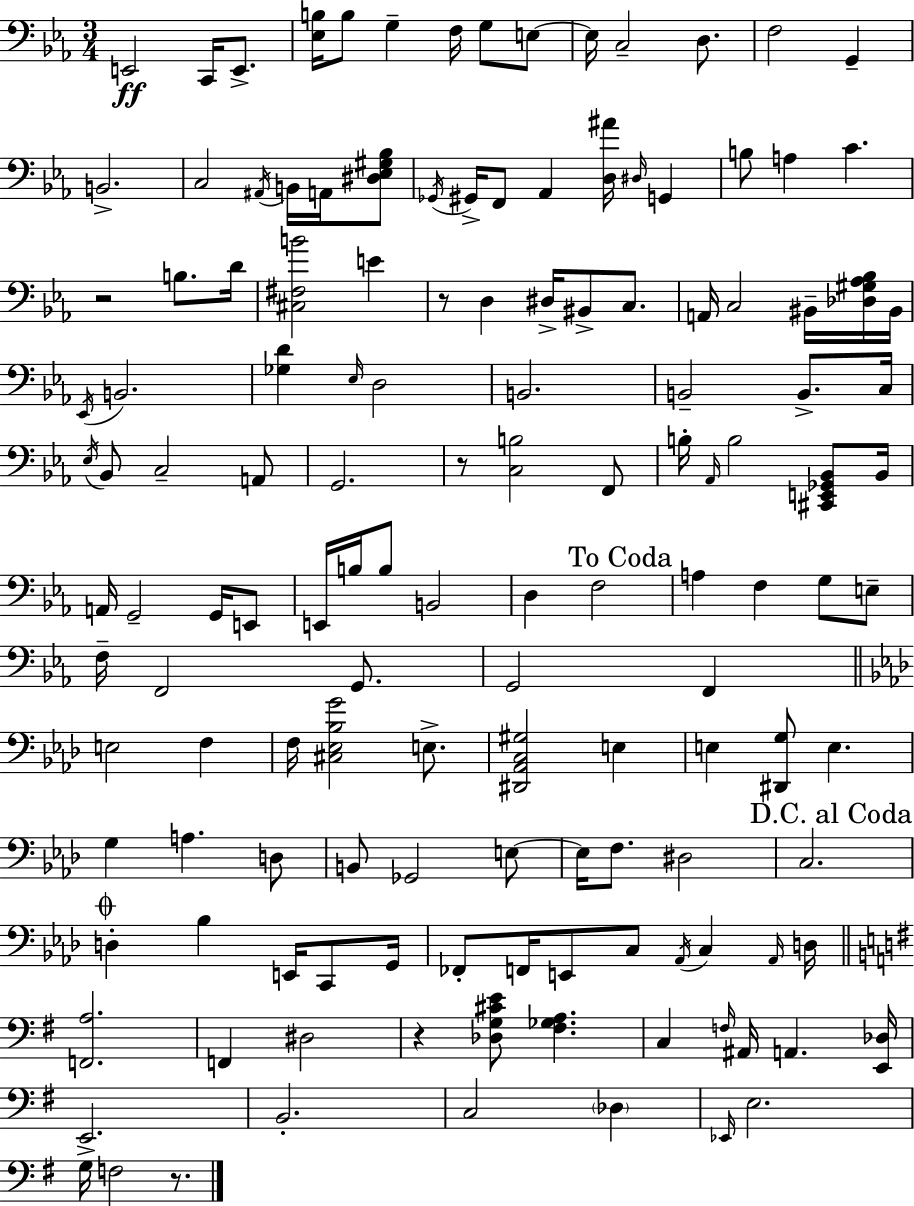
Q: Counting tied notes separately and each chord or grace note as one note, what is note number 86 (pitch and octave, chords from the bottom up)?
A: F3